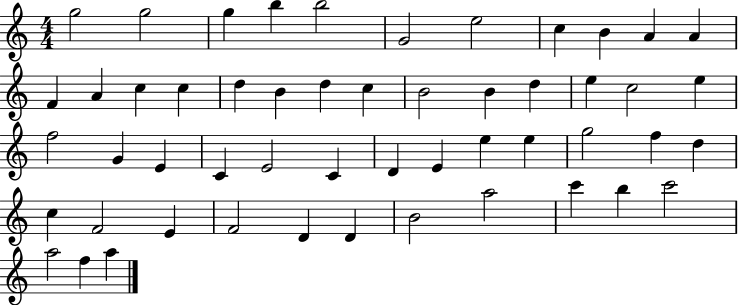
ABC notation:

X:1
T:
M:4/4
L:1/8
K:C
g4 g4 | g2 b2 b4 | G4 e4 | c2 B2 A2 A2 |
F2 A2 c2 c2 | d2 B2 d2 c2 | B4 B2 d2 | e2 c4 e2 |
f4 G2 E2 | C2 E4 C2 | D2 E2 e2 e2 | g4 f2 d2 |
c2 F4 E2 | F4 D2 D2 | B4 a4 | c'2 b2 c'4 |
a4 f2 a2 |]